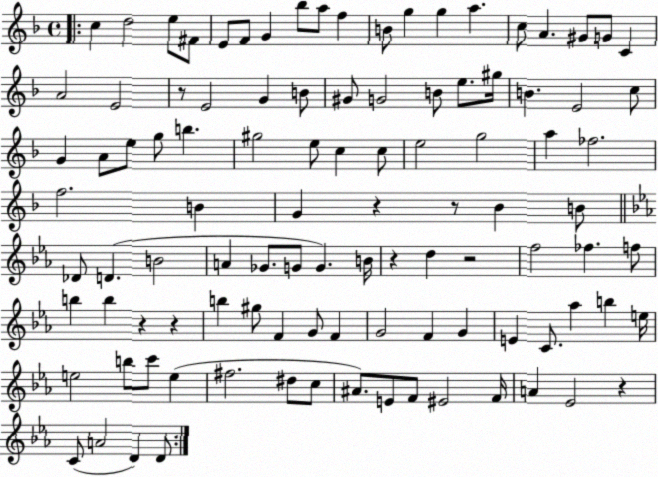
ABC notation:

X:1
T:
M:C
L:1/8
K:F
|: c2 d4 e ^F | E F G2 b a f2 | =B g2 g2 a3 | c A3 ^G =G C2 |
A4 E4 | z E4 G2 =B | ^G =G4 =B e3/2 ^g/2 | =B3 E4 c |
G2 A e g =b3 | ^g4 e c2 c | e4 g4 | a2 _f6 |
f6 =B2 | G2 z2 z B2 =B ||
K:Eb
_D (=D3 =B4 | =A2 _G3/2 =G =G3) =B/2 | z2 d2 z4 | f4 _f3 =f |
=b2 =b2 z2 z2 | =b2 ^g F2 =G F2 | G4 F2 G2 | =E2 C3/2 a2 =b2 =e/2 |
=e4 =b c' (=e2 | ^f6 ^d c | ^A3/2) =E F ^E4 F/2 | =A2 E4 z2 |
(C =A4 D2) D :|